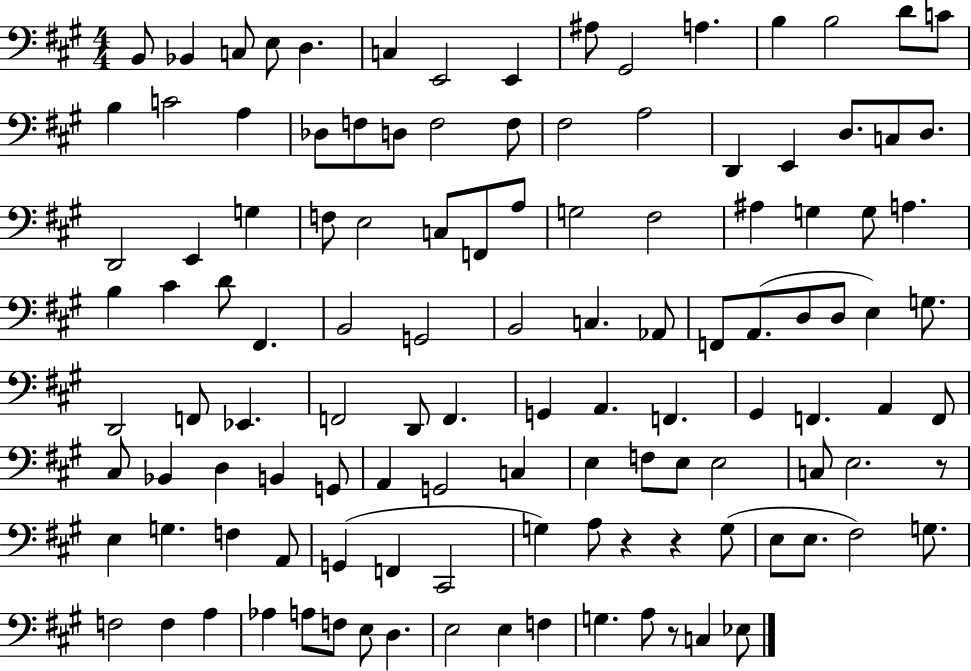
{
  \clef bass
  \numericTimeSignature
  \time 4/4
  \key a \major
  b,8 bes,4 c8 e8 d4. | c4 e,2 e,4 | ais8 gis,2 a4. | b4 b2 d'8 c'8 | \break b4 c'2 a4 | des8 f8 d8 f2 f8 | fis2 a2 | d,4 e,4 d8. c8 d8. | \break d,2 e,4 g4 | f8 e2 c8 f,8 a8 | g2 fis2 | ais4 g4 g8 a4. | \break b4 cis'4 d'8 fis,4. | b,2 g,2 | b,2 c4. aes,8 | f,8 a,8.( d8 d8 e4) g8. | \break d,2 f,8 ees,4. | f,2 d,8 f,4. | g,4 a,4. f,4. | gis,4 f,4. a,4 f,8 | \break cis8 bes,4 d4 b,4 g,8 | a,4 g,2 c4 | e4 f8 e8 e2 | c8 e2. r8 | \break e4 g4. f4 a,8 | g,4( f,4 cis,2 | g4) a8 r4 r4 g8( | e8 e8. fis2) g8. | \break f2 f4 a4 | aes4 a8 f8 e8 d4. | e2 e4 f4 | g4. a8 r8 c4 ees8 | \break \bar "|."
}